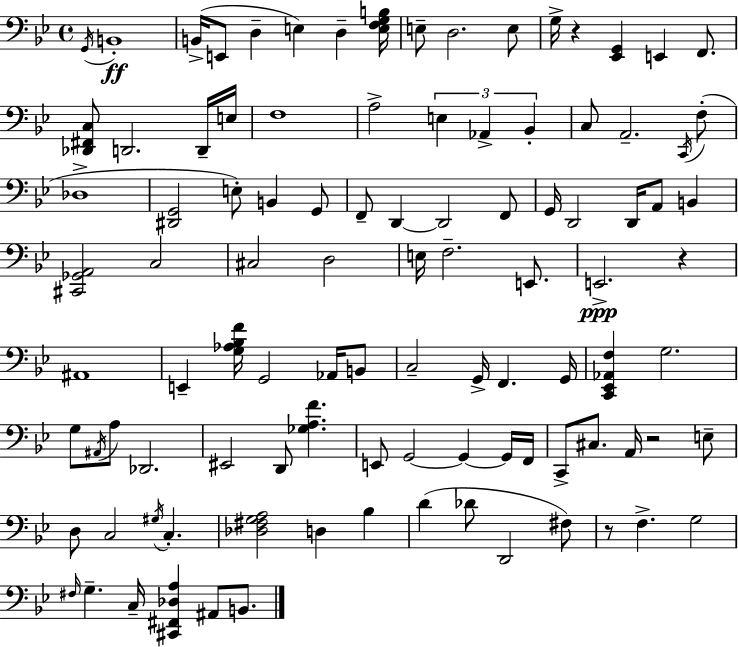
{G2/s} B2/w B2/s E2/e D3/q E3/q D3/q [E3,F3,G3,B3]/s E3/e D3/h. E3/e G3/s R/q [Eb2,G2]/q E2/q F2/e. [Db2,F#2,C3]/e D2/h. D2/s E3/s F3/w A3/h 3(E3/q Ab2/q Bb2/q) C3/e A2/h. {C2/s} F3/e Db3/w [D#2,G2]/h E3/e B2/q G2/e F2/e D2/q D2/h F2/e G2/s D2/h D2/s A2/e B2/q [C#2,Gb2,A2]/h C3/h C#3/h D3/h E3/s F3/h. E2/e. E2/h. R/q A#2/w E2/q [G3,Ab3,Bb3,F4]/s G2/h Ab2/s B2/e C3/h G2/s F2/q. G2/s [C2,Eb2,Ab2,F3]/q G3/h. G3/e {A#2/s} A3/e Db2/h. E#2/h D2/e [Gb3,A3,F4]/q. E2/e G2/h G2/q G2/s F2/s C2/e C#3/e. A2/s R/h E3/e D3/e C3/h {G#3/s} C3/q. [Db3,F#3,G3,A3]/h D3/q Bb3/q D4/q Db4/e D2/h F#3/e R/e F3/q. G3/h {F#3/s} G3/q. C3/s [C#2,F#2,Db3,A3]/q A#2/e B2/e.